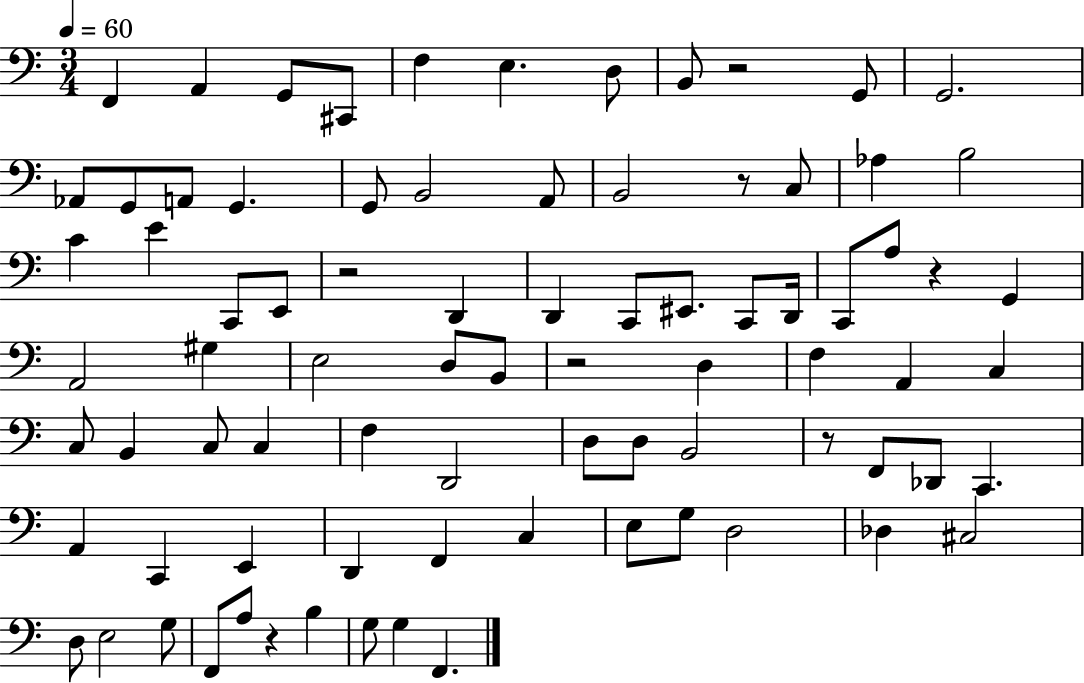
F2/q A2/q G2/e C#2/e F3/q E3/q. D3/e B2/e R/h G2/e G2/h. Ab2/e G2/e A2/e G2/q. G2/e B2/h A2/e B2/h R/e C3/e Ab3/q B3/h C4/q E4/q C2/e E2/e R/h D2/q D2/q C2/e E#2/e. C2/e D2/s C2/e A3/e R/q G2/q A2/h G#3/q E3/h D3/e B2/e R/h D3/q F3/q A2/q C3/q C3/e B2/q C3/e C3/q F3/q D2/h D3/e D3/e B2/h R/e F2/e Db2/e C2/q. A2/q C2/q E2/q D2/q F2/q C3/q E3/e G3/e D3/h Db3/q C#3/h D3/e E3/h G3/e F2/e A3/e R/q B3/q G3/e G3/q F2/q.